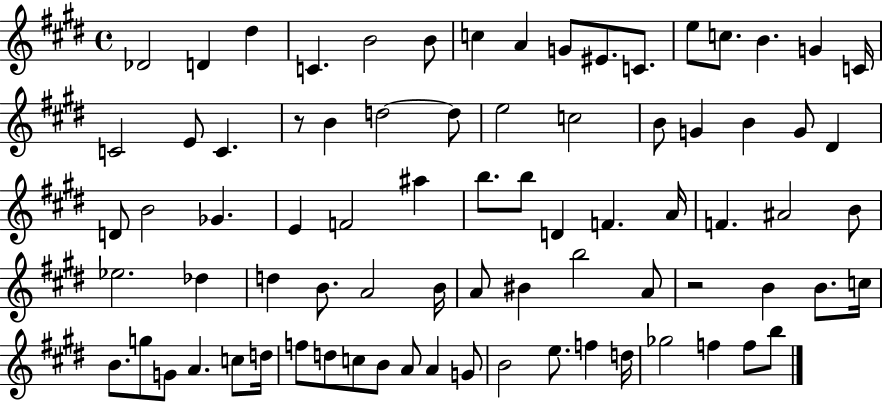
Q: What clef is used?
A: treble